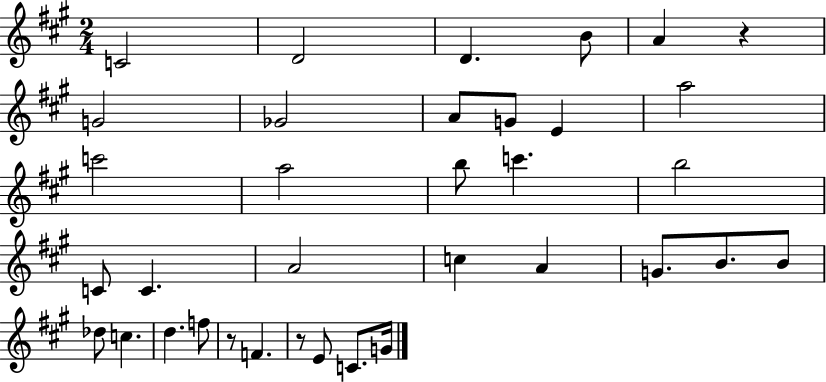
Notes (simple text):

C4/h D4/h D4/q. B4/e A4/q R/q G4/h Gb4/h A4/e G4/e E4/q A5/h C6/h A5/h B5/e C6/q. B5/h C4/e C4/q. A4/h C5/q A4/q G4/e. B4/e. B4/e Db5/e C5/q. D5/q. F5/e R/e F4/q. R/e E4/e C4/e. G4/s